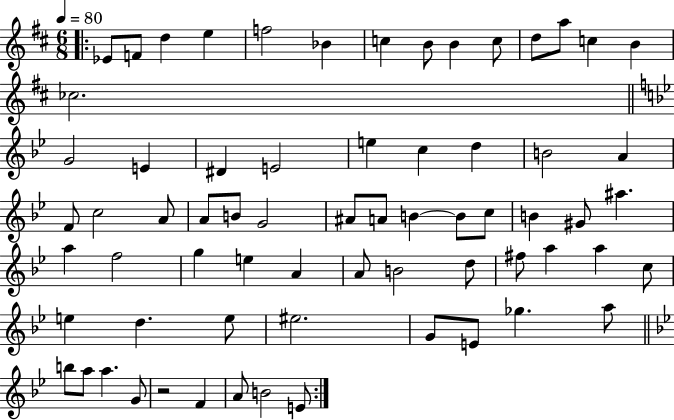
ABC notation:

X:1
T:
M:6/8
L:1/8
Q:1/4=80
K:D
|: _E =F d2 =e2 | =f4 _B2 | =c2 B B2 =c | d a =c2 B2 |
_c6 ||
K:Bb
G4 =E2 | ^D2 =E4 | =e2 c2 d2 | =B4 A2 |
F c4 A | A =B G4 | ^A =A =B2- =B c | =B2 ^G ^a3 |
a2 f4 | g2 =e2 A2 | A =B4 d | ^f a2 a2 c |
=e2 d3 =e | ^e6 | G =E _g3 a ||
K:Bb
=b a a3 G | z4 F2 | A =B4 =E :|